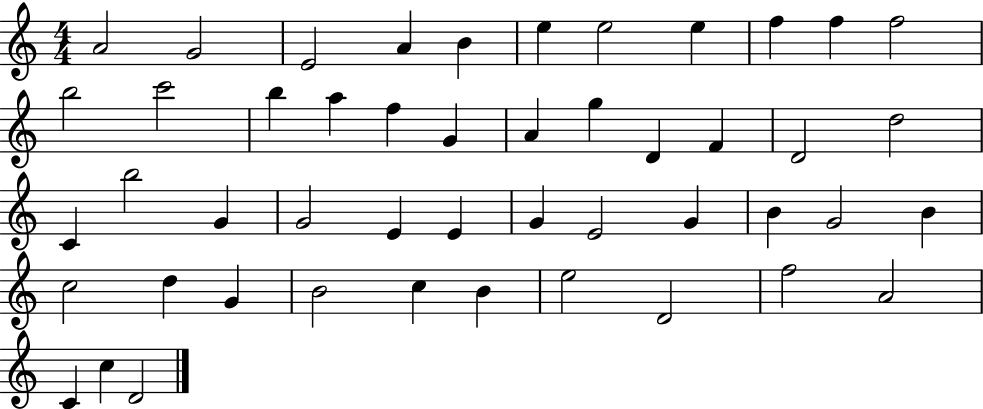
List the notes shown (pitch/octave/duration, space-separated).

A4/h G4/h E4/h A4/q B4/q E5/q E5/h E5/q F5/q F5/q F5/h B5/h C6/h B5/q A5/q F5/q G4/q A4/q G5/q D4/q F4/q D4/h D5/h C4/q B5/h G4/q G4/h E4/q E4/q G4/q E4/h G4/q B4/q G4/h B4/q C5/h D5/q G4/q B4/h C5/q B4/q E5/h D4/h F5/h A4/h C4/q C5/q D4/h